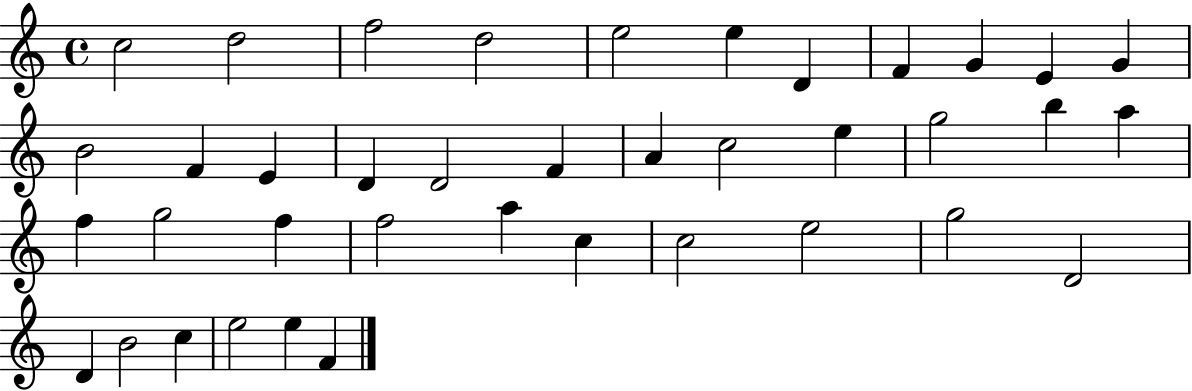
X:1
T:
M:C
L:1/8
K:C
c4 d4 | f4 d4 | e4 e2 D2 | F2 G2 E2 G2 |
B4 F2 E2 | D2 D4 F2 | A2 c4 e2 | g4 b2 a2 |
f2 g4 f2 | f4 a2 c2 | c4 e4 | g4 D4 |
D2 B4 c2 | e4 e2 F2 |]